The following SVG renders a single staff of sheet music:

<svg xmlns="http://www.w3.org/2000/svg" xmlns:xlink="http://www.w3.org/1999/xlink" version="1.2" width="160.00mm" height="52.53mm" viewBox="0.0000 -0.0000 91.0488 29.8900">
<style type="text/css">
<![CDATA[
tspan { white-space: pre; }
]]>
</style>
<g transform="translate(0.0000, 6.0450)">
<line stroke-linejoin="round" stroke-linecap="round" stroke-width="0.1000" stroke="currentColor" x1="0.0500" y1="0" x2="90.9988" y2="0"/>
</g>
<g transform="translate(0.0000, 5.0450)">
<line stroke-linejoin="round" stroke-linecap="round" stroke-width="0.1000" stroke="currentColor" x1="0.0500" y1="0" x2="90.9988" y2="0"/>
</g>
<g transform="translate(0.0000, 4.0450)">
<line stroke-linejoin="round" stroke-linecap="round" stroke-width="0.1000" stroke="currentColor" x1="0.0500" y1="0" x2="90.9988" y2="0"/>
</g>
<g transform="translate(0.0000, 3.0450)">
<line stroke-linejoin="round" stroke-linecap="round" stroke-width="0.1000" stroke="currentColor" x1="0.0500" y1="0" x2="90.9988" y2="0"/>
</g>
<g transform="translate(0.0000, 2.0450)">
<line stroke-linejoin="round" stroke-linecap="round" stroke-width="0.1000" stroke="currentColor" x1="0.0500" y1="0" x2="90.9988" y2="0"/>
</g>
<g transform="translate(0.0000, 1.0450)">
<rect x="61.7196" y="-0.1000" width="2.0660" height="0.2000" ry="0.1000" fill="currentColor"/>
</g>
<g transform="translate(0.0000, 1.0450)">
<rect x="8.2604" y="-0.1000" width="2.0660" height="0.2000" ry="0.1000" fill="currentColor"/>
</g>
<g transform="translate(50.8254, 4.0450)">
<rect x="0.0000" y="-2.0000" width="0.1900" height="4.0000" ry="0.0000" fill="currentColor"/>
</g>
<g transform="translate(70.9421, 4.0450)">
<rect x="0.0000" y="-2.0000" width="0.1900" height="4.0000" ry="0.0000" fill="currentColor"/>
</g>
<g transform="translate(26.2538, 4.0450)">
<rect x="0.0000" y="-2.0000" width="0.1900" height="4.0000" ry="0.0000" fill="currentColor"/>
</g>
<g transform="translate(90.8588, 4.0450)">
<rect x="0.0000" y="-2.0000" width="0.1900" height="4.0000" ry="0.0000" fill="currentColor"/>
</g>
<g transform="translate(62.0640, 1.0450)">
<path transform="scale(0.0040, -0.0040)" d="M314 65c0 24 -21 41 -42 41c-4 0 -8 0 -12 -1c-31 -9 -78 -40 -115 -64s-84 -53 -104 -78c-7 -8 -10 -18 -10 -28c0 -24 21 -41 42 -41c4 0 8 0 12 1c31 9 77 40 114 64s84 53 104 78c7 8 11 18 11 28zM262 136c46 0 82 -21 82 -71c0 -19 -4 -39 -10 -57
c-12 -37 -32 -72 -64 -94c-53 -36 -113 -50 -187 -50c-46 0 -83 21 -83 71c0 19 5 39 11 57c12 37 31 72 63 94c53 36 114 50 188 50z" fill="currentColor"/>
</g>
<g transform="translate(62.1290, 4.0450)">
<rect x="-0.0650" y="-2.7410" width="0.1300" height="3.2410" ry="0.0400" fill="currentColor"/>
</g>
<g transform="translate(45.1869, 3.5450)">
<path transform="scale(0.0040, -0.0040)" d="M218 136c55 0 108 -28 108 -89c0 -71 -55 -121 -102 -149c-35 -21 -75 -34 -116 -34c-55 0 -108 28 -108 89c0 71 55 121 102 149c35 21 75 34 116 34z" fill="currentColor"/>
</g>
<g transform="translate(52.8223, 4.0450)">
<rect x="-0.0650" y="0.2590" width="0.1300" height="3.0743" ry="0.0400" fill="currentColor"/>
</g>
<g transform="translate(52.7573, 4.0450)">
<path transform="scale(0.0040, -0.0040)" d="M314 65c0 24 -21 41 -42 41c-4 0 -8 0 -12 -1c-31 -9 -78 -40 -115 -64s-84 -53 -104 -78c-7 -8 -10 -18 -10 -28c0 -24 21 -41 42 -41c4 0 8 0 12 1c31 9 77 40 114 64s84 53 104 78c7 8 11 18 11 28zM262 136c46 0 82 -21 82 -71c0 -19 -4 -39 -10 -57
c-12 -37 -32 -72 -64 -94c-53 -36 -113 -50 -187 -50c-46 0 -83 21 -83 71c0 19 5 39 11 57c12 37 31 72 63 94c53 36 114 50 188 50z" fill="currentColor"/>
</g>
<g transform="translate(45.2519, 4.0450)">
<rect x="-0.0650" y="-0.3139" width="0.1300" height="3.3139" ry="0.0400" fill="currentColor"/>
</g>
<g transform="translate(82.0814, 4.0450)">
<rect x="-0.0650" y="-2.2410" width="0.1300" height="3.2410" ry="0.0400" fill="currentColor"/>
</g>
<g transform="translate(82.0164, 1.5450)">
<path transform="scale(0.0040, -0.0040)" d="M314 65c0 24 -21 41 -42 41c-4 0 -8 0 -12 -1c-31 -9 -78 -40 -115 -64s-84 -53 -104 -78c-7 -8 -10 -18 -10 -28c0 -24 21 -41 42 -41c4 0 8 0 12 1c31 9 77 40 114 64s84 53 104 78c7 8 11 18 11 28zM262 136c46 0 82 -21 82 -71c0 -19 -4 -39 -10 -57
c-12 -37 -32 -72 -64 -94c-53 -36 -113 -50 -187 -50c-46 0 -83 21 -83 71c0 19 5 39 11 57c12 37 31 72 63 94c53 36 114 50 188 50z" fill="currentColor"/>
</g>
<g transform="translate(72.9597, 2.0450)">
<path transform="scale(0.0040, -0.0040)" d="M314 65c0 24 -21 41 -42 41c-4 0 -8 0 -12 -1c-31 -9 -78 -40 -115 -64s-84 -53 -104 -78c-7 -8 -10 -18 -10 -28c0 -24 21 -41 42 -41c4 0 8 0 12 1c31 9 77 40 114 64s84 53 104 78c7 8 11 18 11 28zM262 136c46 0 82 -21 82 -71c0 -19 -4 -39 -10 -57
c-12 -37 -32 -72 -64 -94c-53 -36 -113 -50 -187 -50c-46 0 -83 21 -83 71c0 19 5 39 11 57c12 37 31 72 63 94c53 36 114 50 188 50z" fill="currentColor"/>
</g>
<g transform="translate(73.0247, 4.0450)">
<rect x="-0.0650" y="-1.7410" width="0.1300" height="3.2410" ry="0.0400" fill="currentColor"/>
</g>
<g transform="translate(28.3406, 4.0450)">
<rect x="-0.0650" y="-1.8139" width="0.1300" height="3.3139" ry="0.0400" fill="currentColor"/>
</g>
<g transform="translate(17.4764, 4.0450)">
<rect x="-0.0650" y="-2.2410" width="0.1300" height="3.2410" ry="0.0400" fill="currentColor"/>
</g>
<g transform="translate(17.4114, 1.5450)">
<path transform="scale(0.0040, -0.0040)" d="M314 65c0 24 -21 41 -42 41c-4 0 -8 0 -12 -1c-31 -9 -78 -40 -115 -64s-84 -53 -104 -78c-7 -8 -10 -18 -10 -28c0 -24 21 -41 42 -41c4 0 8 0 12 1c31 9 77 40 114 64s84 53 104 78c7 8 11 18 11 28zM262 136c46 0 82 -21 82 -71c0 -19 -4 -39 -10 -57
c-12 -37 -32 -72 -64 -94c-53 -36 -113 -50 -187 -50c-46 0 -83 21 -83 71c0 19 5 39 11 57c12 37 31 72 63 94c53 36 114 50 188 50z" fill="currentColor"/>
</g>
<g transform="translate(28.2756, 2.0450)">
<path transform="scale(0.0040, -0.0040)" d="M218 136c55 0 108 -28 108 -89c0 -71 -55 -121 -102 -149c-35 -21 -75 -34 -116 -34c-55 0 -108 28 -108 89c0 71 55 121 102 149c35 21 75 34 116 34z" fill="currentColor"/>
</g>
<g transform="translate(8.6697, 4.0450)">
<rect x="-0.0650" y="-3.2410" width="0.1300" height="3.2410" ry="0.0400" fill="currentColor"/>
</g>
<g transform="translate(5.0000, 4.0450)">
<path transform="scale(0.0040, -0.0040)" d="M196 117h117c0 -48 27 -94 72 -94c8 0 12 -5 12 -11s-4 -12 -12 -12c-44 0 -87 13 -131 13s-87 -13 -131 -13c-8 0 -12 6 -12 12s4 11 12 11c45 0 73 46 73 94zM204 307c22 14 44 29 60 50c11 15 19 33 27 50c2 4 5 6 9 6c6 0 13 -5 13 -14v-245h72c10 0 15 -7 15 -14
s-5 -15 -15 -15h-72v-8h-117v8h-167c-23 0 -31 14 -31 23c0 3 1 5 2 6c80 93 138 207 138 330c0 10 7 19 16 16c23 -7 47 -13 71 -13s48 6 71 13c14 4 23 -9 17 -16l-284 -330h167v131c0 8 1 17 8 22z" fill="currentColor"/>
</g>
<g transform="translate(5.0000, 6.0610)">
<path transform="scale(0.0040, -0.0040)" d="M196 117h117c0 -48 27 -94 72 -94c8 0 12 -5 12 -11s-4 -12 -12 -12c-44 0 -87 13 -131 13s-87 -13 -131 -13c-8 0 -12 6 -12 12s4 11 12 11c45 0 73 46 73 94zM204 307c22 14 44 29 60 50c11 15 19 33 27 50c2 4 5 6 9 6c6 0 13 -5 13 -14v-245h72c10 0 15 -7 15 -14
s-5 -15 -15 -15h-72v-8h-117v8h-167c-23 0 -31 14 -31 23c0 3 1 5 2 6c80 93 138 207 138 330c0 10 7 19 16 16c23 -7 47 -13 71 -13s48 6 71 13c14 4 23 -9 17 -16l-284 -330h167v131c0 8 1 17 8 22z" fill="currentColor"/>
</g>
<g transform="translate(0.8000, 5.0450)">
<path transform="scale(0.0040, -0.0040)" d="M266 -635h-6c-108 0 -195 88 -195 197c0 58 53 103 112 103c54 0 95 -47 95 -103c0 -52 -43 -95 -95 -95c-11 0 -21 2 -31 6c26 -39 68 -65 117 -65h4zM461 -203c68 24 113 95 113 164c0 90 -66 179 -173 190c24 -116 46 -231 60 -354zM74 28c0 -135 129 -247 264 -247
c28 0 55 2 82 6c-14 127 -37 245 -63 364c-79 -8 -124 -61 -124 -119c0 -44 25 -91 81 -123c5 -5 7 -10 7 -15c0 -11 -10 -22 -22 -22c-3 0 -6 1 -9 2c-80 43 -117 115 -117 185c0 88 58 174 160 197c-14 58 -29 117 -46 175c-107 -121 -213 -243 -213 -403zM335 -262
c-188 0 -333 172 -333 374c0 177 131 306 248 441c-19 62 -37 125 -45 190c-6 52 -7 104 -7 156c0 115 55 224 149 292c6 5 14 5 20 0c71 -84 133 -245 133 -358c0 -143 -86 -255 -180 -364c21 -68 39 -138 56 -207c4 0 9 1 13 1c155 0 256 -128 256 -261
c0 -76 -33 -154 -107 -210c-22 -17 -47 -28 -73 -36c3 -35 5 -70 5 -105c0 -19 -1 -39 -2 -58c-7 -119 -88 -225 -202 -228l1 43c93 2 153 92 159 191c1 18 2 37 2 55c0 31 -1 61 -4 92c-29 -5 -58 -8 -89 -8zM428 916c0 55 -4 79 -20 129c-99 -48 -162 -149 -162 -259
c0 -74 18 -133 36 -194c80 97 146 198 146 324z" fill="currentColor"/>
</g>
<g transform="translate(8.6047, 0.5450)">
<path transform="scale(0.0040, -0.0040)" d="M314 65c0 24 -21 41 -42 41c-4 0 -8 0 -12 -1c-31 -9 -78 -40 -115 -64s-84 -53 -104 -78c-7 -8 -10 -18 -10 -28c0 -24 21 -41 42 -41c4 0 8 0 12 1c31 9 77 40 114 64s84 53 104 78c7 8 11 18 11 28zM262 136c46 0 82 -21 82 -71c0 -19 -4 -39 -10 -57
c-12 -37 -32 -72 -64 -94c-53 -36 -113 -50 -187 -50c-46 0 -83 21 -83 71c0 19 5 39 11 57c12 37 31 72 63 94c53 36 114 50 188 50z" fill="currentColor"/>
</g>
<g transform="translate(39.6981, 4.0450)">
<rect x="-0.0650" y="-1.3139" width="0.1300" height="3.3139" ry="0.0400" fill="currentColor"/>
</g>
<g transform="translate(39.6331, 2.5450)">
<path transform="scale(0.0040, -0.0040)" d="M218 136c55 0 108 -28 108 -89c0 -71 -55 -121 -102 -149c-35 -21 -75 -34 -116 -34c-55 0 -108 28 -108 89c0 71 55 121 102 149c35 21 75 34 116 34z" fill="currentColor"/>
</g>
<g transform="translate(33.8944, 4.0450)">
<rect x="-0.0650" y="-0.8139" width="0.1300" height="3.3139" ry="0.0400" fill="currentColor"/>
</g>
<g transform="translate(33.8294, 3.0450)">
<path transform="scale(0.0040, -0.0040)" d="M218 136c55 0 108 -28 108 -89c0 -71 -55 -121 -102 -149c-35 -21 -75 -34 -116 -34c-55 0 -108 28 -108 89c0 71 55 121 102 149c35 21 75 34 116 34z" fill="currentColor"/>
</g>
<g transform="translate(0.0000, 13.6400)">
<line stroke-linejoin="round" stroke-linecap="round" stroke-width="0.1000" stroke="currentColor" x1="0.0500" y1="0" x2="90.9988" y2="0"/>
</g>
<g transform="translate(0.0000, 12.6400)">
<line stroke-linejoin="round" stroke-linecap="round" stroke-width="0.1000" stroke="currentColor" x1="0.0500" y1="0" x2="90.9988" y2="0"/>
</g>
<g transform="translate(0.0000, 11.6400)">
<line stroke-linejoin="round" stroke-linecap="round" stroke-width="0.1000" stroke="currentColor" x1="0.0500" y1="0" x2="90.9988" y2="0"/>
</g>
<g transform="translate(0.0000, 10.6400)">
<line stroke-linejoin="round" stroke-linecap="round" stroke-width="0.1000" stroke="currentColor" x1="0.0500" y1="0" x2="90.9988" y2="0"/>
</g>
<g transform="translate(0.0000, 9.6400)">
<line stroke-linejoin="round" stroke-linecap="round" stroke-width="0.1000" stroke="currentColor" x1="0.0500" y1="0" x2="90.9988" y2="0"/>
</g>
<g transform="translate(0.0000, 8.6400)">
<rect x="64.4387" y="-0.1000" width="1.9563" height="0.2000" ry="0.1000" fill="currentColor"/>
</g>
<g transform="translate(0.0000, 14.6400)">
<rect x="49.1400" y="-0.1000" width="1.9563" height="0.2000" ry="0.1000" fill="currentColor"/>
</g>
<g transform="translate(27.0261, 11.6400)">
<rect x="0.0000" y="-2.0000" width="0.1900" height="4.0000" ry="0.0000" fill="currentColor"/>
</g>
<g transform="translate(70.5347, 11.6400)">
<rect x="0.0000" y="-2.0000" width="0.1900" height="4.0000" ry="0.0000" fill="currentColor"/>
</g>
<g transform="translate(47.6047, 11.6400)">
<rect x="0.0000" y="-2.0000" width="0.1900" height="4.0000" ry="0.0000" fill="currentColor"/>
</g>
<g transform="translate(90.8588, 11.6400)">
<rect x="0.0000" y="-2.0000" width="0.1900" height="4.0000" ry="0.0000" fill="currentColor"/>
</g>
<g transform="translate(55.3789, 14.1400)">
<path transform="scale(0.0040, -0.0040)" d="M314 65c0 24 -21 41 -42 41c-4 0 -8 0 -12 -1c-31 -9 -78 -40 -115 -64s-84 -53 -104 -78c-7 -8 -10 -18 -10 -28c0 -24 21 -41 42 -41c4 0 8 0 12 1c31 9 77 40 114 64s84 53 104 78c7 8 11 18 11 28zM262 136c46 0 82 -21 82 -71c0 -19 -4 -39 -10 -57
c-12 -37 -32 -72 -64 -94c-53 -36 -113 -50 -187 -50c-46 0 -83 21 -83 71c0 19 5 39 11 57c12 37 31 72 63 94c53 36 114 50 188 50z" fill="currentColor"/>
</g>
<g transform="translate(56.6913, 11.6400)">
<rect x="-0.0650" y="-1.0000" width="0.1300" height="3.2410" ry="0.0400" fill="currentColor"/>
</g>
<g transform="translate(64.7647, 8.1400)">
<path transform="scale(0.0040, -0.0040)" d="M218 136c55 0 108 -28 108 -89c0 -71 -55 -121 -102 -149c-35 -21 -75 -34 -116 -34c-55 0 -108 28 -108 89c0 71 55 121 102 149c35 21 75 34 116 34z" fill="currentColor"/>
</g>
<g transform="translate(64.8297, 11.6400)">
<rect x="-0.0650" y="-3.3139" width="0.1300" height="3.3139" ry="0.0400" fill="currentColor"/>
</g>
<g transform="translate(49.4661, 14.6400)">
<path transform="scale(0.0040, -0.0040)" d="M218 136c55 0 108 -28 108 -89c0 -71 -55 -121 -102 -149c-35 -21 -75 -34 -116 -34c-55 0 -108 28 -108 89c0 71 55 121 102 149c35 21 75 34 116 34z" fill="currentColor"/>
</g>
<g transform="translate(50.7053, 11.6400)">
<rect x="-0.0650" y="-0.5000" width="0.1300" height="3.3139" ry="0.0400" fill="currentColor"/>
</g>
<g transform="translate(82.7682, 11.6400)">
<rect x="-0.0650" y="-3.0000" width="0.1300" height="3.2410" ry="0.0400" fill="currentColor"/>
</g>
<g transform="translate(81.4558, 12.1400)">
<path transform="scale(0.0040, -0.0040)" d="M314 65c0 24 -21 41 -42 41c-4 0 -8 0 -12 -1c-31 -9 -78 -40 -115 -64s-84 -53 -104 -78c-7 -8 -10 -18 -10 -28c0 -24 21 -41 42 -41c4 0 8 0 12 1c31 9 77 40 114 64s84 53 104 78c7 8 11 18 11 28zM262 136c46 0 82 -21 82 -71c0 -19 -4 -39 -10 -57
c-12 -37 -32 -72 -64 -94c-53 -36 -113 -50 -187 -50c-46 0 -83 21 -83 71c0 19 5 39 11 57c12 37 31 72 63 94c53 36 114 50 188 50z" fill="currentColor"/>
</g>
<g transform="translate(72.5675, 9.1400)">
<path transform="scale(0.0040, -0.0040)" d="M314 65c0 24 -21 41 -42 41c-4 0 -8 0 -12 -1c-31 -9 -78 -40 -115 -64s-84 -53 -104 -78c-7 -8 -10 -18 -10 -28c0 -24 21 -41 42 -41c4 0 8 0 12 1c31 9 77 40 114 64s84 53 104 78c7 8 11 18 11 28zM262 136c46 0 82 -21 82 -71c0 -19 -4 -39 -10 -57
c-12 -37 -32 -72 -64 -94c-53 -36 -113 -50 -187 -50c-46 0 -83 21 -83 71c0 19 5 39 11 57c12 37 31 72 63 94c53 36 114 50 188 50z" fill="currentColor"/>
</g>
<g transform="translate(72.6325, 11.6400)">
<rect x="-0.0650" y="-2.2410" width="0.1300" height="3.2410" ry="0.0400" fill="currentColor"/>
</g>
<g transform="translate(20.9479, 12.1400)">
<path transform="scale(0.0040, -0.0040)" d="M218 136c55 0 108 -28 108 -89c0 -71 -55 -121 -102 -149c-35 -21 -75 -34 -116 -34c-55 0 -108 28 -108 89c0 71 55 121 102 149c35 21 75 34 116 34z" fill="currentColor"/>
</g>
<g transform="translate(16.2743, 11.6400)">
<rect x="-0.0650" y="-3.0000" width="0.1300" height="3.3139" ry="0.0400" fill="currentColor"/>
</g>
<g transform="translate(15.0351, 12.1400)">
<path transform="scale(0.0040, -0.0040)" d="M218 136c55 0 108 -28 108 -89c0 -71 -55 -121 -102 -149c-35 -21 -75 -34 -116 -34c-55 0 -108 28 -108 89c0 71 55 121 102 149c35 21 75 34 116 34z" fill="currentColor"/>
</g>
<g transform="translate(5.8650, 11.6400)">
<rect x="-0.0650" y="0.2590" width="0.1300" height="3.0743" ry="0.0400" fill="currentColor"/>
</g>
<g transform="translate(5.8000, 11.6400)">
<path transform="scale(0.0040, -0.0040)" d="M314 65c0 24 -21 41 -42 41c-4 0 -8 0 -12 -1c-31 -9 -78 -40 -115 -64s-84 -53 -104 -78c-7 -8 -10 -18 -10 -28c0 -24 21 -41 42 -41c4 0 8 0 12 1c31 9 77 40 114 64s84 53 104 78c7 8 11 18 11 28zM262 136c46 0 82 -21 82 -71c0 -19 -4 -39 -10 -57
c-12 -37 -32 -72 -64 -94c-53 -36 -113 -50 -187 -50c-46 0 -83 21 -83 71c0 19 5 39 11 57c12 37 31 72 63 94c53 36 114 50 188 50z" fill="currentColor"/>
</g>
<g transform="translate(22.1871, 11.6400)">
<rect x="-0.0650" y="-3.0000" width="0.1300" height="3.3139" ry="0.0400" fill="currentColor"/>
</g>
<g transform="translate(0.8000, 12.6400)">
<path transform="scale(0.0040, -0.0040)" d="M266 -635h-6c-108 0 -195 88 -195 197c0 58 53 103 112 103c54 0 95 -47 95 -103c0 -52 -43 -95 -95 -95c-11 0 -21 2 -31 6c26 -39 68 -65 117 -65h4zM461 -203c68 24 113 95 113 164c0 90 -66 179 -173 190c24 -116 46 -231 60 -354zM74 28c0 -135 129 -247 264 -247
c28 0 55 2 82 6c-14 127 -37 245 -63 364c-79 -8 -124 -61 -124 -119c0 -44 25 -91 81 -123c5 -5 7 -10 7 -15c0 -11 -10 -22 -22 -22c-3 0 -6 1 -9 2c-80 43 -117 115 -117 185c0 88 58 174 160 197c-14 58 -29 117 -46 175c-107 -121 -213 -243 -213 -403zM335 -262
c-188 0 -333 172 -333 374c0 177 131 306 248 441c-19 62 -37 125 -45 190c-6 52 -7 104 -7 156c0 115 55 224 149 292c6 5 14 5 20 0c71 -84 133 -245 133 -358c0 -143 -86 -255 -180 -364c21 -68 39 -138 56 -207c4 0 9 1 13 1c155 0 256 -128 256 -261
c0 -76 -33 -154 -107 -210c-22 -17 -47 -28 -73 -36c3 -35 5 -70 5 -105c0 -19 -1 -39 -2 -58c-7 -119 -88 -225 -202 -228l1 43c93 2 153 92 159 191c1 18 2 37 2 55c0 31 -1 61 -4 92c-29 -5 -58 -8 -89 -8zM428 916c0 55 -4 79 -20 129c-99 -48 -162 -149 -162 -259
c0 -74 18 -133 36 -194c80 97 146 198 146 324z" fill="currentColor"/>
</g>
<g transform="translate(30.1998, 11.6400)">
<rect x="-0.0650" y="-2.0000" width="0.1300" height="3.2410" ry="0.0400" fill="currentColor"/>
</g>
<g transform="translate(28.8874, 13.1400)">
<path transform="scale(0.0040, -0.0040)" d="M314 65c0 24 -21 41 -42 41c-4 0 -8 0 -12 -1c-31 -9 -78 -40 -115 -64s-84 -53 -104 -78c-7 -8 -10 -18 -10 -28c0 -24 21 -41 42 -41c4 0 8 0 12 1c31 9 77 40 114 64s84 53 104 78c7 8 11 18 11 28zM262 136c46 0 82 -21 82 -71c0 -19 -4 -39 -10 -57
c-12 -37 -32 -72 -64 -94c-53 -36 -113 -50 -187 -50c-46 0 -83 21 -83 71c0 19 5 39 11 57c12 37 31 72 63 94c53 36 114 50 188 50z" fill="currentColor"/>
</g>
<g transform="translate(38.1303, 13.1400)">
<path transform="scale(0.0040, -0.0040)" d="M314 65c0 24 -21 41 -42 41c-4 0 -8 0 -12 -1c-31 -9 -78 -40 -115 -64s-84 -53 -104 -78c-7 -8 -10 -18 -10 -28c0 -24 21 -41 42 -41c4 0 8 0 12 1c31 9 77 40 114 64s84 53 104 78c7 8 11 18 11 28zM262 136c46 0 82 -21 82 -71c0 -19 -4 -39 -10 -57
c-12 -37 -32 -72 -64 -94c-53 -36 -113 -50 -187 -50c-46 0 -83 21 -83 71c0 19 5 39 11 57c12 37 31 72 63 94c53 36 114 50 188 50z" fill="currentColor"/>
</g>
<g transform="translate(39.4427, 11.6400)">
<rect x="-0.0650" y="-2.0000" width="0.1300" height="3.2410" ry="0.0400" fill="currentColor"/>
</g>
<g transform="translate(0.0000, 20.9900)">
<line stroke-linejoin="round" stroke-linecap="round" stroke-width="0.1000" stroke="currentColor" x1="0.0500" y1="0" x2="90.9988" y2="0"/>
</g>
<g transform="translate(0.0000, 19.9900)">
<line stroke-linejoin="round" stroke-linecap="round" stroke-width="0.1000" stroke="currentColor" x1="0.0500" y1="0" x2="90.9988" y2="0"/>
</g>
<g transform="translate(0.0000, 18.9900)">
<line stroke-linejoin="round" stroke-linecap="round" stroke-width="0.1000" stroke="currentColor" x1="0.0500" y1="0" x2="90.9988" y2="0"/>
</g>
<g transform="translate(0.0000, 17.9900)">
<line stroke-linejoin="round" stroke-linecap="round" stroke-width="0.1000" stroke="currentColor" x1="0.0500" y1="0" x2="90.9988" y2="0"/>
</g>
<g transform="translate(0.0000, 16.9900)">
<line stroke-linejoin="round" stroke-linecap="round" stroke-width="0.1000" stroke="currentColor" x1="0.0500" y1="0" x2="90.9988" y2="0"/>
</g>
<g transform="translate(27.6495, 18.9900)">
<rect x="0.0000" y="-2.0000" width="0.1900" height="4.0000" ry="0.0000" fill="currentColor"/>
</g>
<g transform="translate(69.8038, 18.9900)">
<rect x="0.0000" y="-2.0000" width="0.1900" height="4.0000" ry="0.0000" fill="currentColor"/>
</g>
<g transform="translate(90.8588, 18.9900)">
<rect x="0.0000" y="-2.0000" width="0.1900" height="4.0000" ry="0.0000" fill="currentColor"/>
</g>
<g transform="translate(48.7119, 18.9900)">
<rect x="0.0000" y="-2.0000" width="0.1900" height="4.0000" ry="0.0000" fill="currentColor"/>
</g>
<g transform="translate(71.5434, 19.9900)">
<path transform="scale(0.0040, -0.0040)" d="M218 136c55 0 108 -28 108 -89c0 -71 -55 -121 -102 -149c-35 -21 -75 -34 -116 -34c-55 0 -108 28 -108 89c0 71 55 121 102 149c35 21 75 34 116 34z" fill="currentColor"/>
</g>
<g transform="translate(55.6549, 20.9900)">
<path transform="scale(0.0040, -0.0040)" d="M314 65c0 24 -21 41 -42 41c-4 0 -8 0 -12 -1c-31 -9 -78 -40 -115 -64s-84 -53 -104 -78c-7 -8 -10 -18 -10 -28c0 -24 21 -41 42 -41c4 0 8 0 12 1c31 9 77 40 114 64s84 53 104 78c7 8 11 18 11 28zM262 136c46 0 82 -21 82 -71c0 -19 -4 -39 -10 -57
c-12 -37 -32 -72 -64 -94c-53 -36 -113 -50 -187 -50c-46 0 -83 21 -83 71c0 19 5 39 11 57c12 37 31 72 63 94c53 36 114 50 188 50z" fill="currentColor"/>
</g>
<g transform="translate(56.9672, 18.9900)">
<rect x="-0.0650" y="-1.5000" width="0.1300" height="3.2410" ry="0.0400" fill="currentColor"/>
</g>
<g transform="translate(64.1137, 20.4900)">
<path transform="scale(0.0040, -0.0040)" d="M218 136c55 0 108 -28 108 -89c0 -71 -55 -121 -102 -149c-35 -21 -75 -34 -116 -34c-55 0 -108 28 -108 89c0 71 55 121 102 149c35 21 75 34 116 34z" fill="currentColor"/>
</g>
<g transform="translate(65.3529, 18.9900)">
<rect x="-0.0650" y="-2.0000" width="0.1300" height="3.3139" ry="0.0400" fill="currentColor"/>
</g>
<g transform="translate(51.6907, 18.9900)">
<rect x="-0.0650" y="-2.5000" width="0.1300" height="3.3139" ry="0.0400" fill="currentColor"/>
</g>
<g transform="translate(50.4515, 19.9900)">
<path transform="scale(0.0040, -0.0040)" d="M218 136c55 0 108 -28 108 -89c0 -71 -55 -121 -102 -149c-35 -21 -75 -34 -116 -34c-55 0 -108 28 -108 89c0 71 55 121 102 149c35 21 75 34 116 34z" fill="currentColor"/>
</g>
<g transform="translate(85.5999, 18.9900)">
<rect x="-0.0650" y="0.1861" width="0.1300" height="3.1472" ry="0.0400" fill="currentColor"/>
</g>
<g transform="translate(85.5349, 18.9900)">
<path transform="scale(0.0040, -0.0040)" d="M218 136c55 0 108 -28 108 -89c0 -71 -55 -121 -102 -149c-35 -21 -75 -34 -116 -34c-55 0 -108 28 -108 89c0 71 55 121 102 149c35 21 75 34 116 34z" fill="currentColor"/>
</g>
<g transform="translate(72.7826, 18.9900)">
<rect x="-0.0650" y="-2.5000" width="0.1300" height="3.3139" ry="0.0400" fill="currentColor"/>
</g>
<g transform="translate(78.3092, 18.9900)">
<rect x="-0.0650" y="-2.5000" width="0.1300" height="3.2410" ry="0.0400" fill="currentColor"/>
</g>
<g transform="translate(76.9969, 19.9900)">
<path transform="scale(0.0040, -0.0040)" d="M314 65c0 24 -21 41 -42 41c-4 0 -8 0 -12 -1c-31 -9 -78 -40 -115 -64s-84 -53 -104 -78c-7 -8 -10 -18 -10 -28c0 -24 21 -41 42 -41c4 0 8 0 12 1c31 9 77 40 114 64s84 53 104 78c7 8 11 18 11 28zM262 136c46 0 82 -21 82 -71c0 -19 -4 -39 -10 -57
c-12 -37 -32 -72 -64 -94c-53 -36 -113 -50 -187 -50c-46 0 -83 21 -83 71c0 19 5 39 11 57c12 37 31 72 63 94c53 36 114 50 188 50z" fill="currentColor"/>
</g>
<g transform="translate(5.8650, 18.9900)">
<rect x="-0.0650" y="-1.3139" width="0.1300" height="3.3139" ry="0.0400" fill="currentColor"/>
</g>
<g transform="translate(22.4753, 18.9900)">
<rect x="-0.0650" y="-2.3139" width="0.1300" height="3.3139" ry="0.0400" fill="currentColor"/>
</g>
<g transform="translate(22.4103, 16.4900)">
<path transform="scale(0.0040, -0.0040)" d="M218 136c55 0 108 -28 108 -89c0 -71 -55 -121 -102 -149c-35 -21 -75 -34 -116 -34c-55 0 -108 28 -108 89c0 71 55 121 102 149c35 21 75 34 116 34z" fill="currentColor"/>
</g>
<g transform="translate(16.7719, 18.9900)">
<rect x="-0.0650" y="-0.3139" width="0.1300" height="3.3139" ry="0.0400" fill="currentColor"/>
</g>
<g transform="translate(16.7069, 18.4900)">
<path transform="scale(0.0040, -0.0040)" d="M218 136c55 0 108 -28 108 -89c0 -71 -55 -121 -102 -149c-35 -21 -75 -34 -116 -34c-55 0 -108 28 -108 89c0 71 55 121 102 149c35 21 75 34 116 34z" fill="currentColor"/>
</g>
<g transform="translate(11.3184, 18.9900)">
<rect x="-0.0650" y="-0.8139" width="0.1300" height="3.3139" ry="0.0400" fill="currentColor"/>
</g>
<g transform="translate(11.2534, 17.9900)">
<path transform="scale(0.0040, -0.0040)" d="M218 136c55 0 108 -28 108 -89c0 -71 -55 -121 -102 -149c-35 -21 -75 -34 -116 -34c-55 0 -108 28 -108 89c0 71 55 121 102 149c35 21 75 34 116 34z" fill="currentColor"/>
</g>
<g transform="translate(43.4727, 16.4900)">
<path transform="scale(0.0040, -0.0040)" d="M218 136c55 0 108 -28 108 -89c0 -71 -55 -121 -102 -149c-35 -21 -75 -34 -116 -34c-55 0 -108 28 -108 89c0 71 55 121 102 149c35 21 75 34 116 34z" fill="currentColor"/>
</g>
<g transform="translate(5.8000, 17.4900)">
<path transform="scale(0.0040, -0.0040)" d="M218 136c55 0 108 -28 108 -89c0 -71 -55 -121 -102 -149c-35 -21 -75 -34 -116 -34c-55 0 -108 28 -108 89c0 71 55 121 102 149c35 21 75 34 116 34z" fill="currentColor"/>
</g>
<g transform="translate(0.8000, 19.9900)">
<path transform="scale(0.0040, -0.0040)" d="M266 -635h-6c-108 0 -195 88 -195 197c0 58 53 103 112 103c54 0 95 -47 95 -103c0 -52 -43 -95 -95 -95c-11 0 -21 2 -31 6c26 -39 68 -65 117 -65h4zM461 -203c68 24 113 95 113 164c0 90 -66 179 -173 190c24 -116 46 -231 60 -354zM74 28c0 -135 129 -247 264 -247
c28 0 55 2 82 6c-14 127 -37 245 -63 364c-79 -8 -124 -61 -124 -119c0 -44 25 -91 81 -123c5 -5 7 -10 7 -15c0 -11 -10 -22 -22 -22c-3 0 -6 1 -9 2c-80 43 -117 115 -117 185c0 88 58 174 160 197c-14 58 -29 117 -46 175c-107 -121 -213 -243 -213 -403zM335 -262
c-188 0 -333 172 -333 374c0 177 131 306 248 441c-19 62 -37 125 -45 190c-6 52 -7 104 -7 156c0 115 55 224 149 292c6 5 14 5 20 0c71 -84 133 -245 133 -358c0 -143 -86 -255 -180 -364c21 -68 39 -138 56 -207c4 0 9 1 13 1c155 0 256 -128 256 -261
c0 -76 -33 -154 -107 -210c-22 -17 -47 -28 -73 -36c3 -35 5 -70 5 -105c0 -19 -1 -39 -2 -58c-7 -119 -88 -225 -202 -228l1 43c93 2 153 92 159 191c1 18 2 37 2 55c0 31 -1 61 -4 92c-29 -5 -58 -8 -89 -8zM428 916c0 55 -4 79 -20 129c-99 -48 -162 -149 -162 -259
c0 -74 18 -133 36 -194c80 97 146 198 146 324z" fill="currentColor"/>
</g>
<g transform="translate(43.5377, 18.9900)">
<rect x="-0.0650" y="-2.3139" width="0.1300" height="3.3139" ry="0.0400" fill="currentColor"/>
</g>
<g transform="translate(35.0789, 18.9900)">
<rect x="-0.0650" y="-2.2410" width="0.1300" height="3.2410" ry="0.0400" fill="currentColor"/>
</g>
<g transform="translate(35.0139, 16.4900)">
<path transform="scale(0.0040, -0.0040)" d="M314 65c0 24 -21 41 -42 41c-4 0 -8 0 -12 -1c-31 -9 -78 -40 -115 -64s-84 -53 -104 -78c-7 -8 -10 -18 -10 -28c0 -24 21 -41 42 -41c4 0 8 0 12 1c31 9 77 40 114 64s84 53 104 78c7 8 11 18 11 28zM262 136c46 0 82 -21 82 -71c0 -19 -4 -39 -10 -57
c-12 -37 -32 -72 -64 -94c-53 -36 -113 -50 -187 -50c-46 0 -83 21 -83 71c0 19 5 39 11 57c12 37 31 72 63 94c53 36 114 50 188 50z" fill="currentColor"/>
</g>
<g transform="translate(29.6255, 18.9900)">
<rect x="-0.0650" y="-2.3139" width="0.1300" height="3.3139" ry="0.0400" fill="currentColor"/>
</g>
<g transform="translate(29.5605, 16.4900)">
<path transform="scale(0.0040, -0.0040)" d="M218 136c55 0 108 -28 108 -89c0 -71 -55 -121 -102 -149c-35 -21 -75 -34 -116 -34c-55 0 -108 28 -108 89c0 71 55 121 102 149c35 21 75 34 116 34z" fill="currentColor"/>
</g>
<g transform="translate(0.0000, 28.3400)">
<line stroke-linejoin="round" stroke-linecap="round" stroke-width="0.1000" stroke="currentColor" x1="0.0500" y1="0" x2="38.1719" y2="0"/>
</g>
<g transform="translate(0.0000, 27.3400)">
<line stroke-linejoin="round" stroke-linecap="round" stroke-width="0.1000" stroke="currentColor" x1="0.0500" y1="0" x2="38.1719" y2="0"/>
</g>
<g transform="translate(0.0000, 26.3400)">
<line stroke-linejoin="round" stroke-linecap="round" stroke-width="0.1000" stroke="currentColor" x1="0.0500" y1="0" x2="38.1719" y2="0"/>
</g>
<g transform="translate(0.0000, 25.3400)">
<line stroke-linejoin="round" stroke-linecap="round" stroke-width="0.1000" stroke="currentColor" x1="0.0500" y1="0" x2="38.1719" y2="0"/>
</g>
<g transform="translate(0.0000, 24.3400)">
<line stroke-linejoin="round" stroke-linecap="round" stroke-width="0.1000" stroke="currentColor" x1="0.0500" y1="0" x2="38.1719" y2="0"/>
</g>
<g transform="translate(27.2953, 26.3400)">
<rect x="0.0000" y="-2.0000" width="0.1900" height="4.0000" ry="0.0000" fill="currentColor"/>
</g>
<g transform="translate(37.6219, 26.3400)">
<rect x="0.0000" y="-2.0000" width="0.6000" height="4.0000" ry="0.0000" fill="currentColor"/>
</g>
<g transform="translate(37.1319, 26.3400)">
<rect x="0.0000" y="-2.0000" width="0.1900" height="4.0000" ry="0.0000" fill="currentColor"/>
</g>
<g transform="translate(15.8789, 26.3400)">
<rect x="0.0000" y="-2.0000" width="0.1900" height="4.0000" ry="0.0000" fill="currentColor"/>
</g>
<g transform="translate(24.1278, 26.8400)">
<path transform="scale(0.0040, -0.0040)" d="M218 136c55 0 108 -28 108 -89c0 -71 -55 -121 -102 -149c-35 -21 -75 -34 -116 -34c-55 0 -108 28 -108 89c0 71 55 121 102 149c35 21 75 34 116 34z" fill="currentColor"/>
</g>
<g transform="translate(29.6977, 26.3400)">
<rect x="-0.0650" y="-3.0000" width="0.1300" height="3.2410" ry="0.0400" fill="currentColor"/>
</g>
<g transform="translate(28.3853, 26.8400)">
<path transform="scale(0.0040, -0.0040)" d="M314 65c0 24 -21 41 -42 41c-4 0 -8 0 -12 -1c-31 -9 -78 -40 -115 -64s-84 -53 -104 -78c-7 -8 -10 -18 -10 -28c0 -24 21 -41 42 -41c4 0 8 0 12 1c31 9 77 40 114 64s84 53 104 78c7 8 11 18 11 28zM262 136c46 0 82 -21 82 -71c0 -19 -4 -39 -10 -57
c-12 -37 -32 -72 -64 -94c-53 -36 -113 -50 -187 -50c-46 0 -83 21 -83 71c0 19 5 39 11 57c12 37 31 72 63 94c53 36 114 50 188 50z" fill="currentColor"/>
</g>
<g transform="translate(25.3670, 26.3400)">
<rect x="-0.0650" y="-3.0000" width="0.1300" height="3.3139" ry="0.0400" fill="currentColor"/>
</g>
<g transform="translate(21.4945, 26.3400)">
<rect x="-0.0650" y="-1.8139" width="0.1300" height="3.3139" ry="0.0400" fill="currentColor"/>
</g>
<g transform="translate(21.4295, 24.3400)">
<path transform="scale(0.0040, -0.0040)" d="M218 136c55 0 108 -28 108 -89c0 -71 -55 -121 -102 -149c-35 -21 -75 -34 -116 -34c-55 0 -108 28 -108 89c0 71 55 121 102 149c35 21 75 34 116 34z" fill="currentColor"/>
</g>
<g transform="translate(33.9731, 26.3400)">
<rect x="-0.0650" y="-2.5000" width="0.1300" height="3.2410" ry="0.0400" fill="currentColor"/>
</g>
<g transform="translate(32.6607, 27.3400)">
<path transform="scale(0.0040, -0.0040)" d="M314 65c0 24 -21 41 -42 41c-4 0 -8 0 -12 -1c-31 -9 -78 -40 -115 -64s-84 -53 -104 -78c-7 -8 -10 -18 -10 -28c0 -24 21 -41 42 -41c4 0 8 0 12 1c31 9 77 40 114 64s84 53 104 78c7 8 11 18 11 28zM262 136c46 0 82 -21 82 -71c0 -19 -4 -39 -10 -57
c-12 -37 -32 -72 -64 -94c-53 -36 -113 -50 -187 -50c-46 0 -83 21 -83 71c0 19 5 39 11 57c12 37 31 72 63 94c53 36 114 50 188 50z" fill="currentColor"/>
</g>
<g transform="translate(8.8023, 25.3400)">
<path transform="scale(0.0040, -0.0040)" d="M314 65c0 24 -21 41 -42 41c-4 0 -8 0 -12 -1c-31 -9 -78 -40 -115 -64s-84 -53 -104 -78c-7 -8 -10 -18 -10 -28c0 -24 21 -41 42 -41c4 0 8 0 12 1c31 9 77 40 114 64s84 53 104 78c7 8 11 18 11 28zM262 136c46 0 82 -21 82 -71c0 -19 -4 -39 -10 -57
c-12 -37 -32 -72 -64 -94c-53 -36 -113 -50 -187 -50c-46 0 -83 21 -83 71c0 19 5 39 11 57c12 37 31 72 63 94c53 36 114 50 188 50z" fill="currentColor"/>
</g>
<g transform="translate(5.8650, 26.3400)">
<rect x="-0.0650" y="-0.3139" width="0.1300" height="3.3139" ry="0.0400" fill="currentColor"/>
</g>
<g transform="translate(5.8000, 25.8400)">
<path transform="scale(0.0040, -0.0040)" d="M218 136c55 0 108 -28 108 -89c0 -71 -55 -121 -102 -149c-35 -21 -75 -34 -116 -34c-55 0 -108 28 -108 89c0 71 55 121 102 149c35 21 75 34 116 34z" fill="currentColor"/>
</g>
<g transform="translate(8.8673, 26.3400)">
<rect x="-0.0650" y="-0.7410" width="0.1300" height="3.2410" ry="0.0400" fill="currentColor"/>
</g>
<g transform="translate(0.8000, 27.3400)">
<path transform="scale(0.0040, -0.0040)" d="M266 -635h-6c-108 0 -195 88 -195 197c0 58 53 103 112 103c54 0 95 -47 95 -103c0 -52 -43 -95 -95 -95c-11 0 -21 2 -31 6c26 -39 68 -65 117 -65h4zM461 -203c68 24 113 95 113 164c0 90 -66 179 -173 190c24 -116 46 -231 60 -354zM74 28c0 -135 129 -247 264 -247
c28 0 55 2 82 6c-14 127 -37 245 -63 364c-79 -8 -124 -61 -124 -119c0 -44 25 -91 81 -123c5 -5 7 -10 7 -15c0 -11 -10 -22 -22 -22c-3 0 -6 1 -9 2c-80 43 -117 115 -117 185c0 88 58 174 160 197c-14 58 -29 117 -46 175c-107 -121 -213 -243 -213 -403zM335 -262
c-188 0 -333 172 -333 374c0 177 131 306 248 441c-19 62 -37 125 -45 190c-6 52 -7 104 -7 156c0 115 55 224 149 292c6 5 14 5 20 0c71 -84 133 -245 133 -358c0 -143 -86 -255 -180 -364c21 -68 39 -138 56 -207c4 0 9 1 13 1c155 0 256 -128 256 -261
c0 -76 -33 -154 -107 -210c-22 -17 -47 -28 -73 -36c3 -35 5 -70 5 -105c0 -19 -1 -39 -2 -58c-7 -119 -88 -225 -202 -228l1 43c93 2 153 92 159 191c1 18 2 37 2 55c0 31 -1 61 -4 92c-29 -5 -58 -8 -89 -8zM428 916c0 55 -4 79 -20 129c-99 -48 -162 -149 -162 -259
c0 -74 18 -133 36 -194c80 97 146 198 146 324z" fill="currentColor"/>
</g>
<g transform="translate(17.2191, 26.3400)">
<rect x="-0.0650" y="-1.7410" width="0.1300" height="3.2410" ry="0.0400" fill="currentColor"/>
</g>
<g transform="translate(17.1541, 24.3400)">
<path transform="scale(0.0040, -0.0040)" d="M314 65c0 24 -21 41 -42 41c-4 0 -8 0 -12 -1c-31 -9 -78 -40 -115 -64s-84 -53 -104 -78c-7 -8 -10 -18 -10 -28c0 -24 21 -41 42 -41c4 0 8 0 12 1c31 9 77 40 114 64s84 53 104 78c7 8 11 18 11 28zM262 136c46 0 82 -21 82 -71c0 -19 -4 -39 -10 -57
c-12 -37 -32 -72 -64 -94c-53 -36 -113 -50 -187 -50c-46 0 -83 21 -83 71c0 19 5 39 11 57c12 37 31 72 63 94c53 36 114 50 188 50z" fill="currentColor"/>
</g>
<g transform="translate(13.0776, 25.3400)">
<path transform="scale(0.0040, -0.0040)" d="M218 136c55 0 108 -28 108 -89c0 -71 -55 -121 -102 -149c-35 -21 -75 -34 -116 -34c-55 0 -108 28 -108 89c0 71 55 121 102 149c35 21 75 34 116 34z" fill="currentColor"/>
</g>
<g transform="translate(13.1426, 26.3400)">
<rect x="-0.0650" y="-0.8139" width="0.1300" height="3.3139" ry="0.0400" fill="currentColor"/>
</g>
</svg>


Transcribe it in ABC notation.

X:1
T:
M:4/4
L:1/8
K:C
b4 g4 | f2 d2 e2 c2 | B4 a4 | f4 g4 |
B4 A2 A2 | F4 F4 | C2 D4 b2 | g4 A4 |
e2 d2 c2 g2 | g2 g4 g2 | G2 E4 F2 | G2 G4 B2 |
c2 d4 d2 | f4 f2 A2 | A4 G4 |]